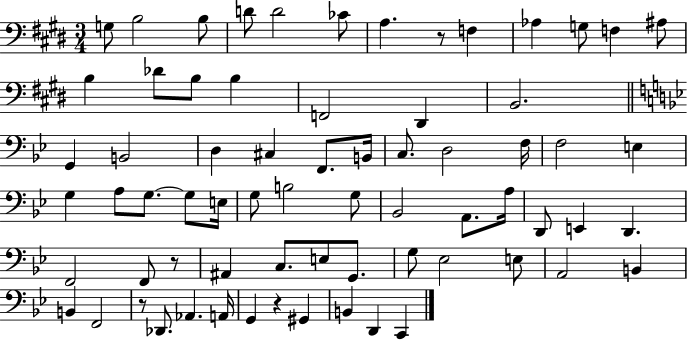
{
  \clef bass
  \numericTimeSignature
  \time 3/4
  \key e \major
  g8 b2 b8 | d'8 d'2 ces'8 | a4. r8 f4 | aes4 g8 f4 ais8 | \break b4 des'8 b8 b4 | f,2 dis,4 | b,2. | \bar "||" \break \key bes \major g,4 b,2 | d4 cis4 f,8. b,16 | c8. d2 f16 | f2 e4 | \break g4 a8 g8.~ g8 e16 | g8 b2 g8 | bes,2 a,8. a16 | d,8 e,4 d,4. | \break f,2 f,8 r8 | ais,4 c8. e8 g,8. | g8 ees2 e8 | a,2 b,4 | \break b,4 f,2 | r8 des,8. aes,4. a,16 | g,4 r4 gis,4 | b,4 d,4 c,4 | \break \bar "|."
}